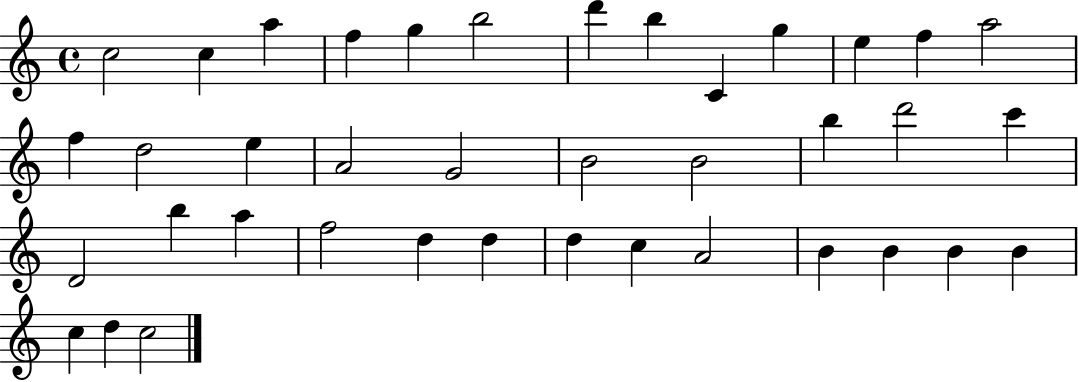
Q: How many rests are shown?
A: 0